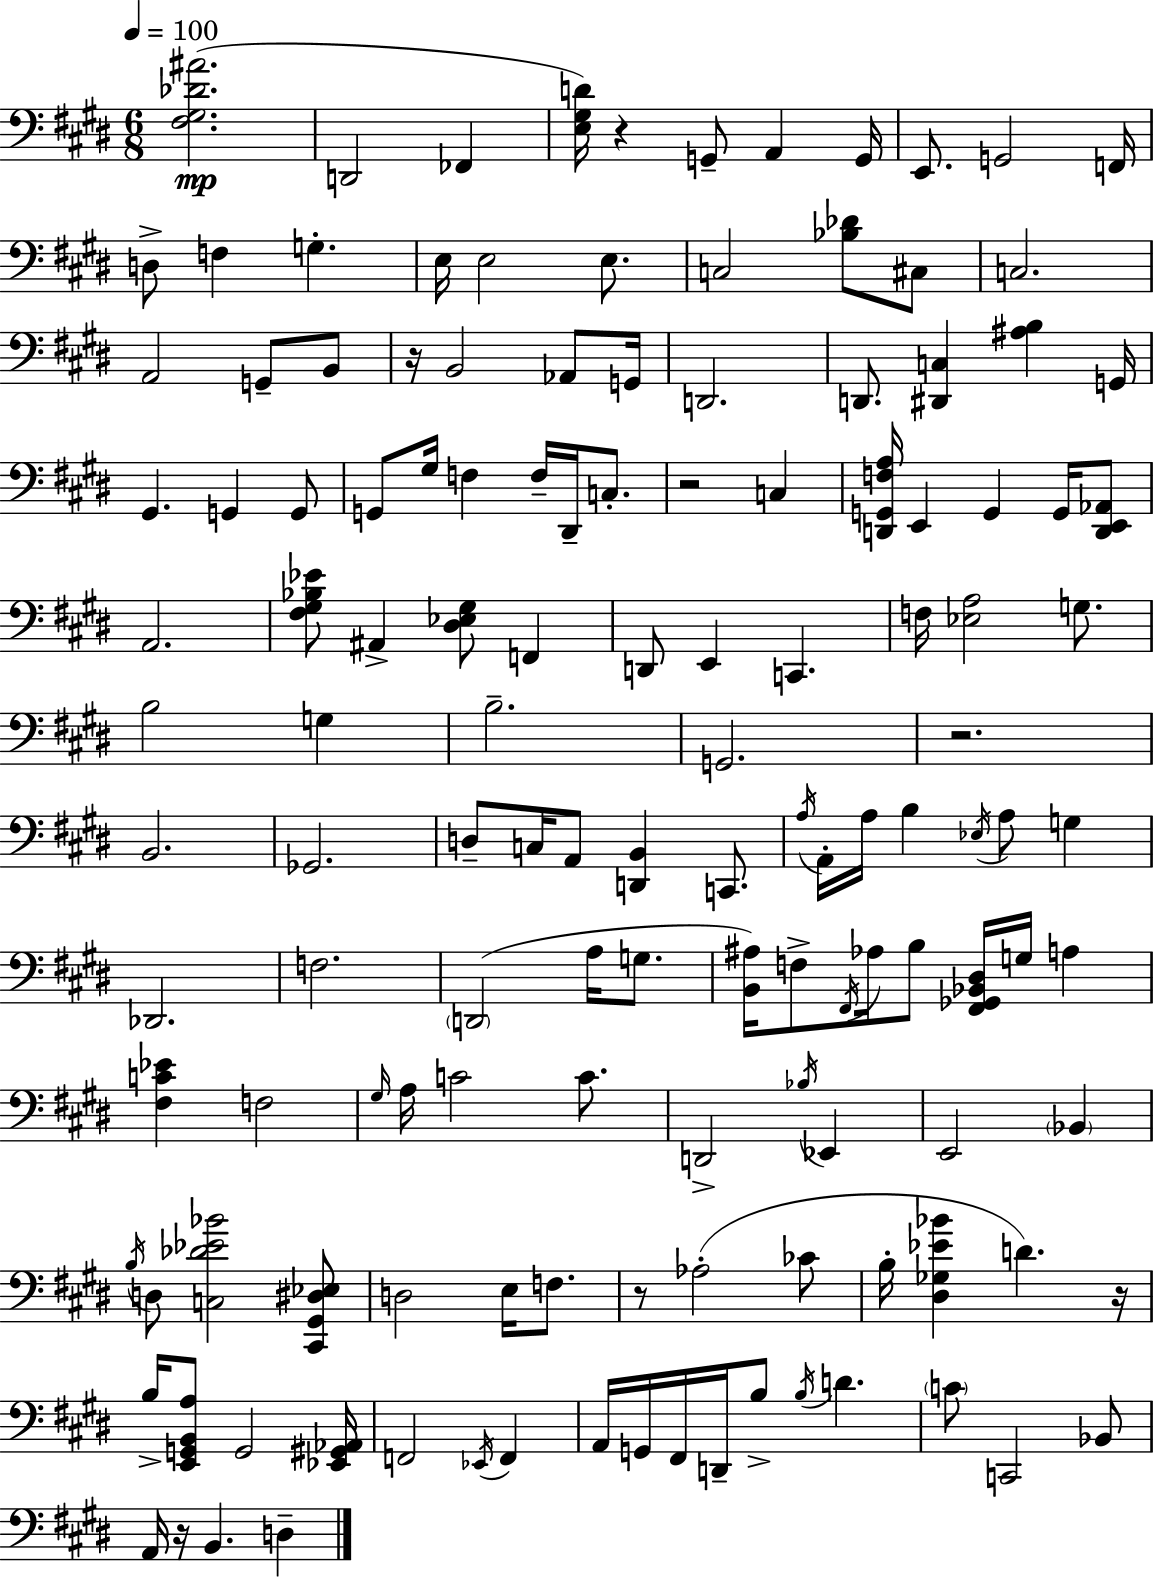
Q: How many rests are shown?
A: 7